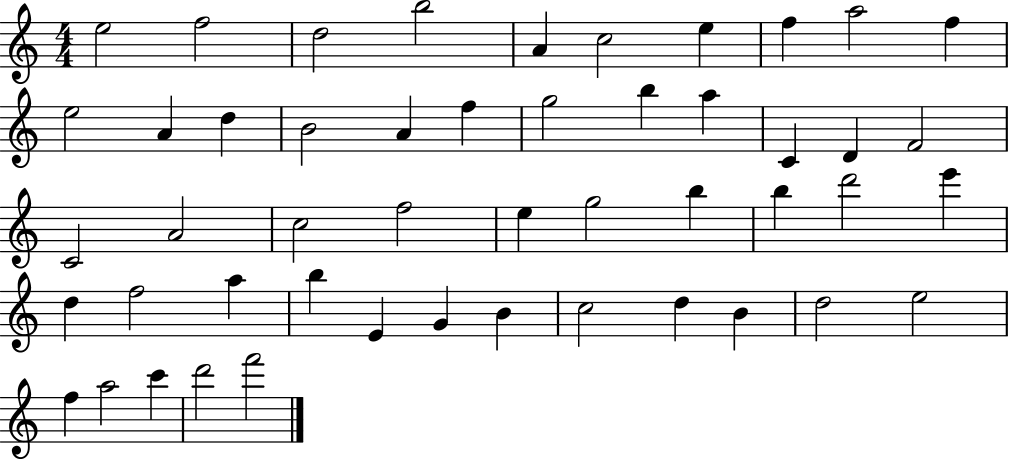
E5/h F5/h D5/h B5/h A4/q C5/h E5/q F5/q A5/h F5/q E5/h A4/q D5/q B4/h A4/q F5/q G5/h B5/q A5/q C4/q D4/q F4/h C4/h A4/h C5/h F5/h E5/q G5/h B5/q B5/q D6/h E6/q D5/q F5/h A5/q B5/q E4/q G4/q B4/q C5/h D5/q B4/q D5/h E5/h F5/q A5/h C6/q D6/h F6/h